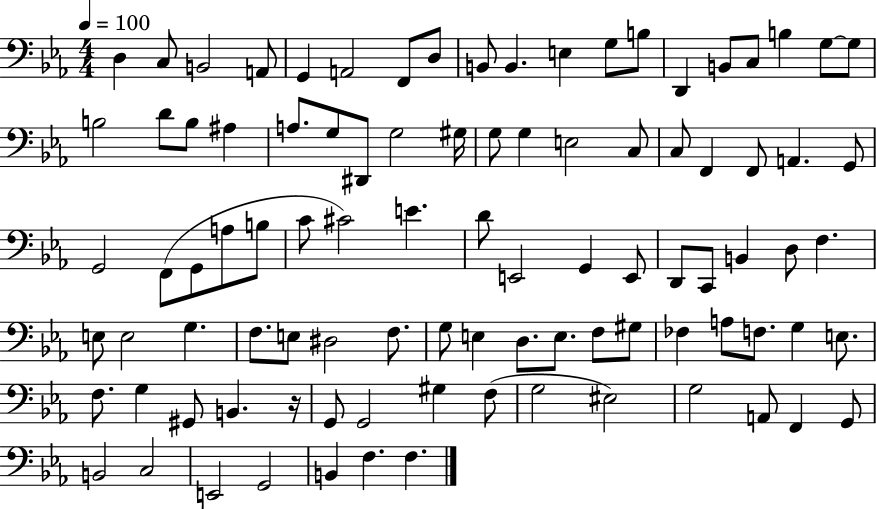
{
  \clef bass
  \numericTimeSignature
  \time 4/4
  \key ees \major
  \tempo 4 = 100
  d4 c8 b,2 a,8 | g,4 a,2 f,8 d8 | b,8 b,4. e4 g8 b8 | d,4 b,8 c8 b4 g8~ g8 | \break b2 d'8 b8 ais4 | a8. g8 dis,8 g2 gis16 | g8 g4 e2 c8 | c8 f,4 f,8 a,4. g,8 | \break g,2 f,8( g,8 a8 b8 | c'8 cis'2) e'4. | d'8 e,2 g,4 e,8 | d,8 c,8 b,4 d8 f4. | \break e8 e2 g4. | f8. e8 dis2 f8. | g8 e4 d8. e8. f8 gis8 | fes4 a8 f8. g4 e8. | \break f8. g4 gis,8 b,4. r16 | g,8 g,2 gis4 f8( | g2 eis2) | g2 a,8 f,4 g,8 | \break b,2 c2 | e,2 g,2 | b,4 f4. f4. | \bar "|."
}